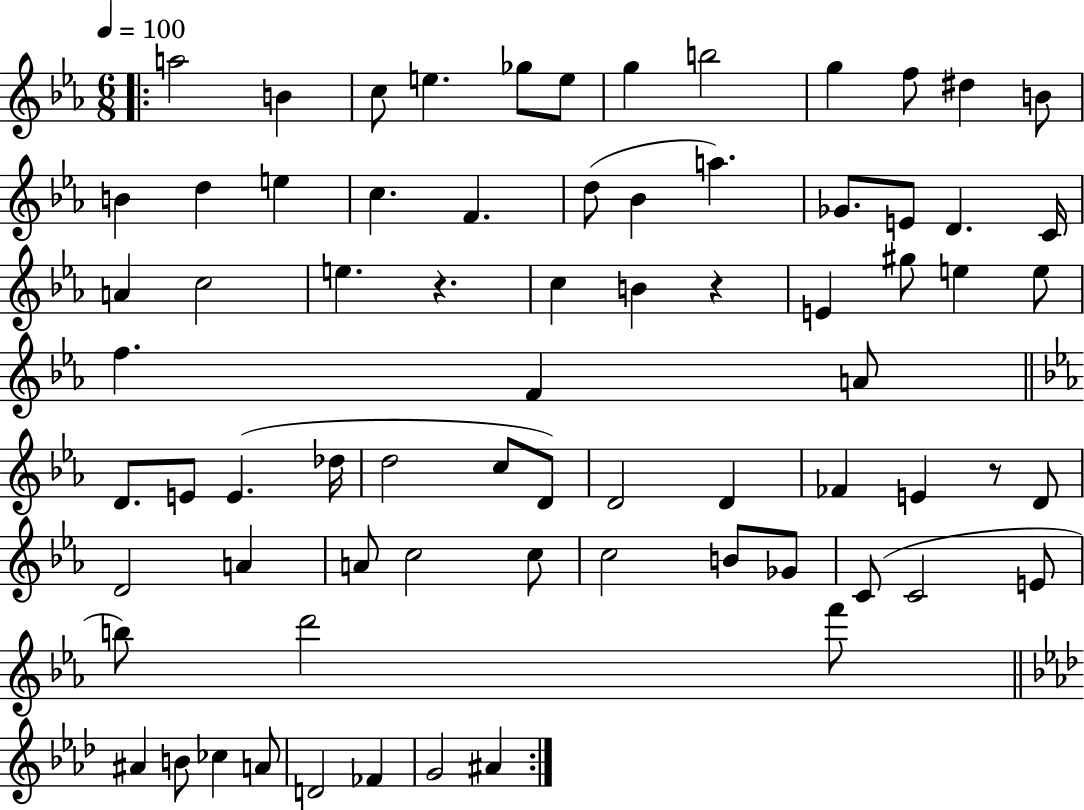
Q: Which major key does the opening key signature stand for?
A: Eb major